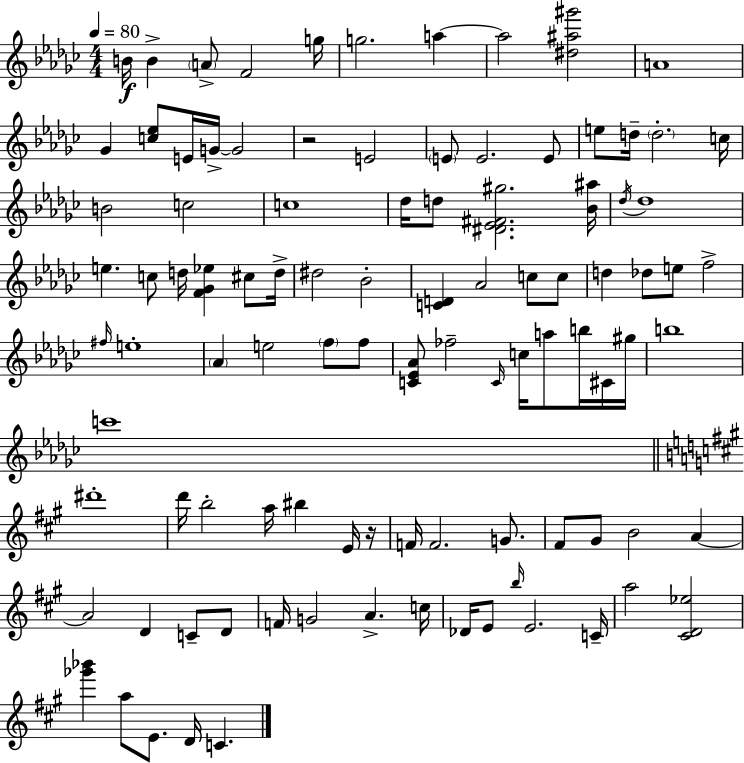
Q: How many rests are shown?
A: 2